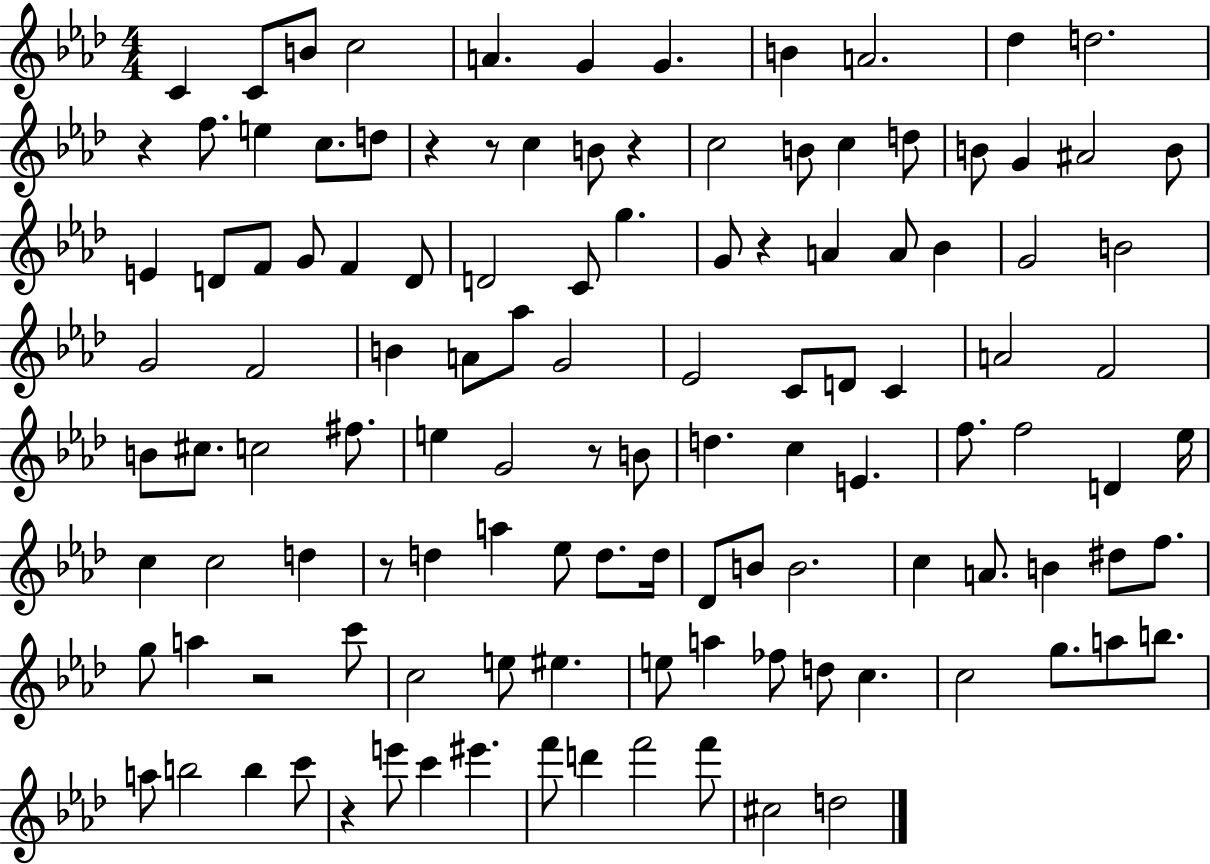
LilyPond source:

{
  \clef treble
  \numericTimeSignature
  \time 4/4
  \key aes \major
  c'4 c'8 b'8 c''2 | a'4. g'4 g'4. | b'4 a'2. | des''4 d''2. | \break r4 f''8. e''4 c''8. d''8 | r4 r8 c''4 b'8 r4 | c''2 b'8 c''4 d''8 | b'8 g'4 ais'2 b'8 | \break e'4 d'8 f'8 g'8 f'4 d'8 | d'2 c'8 g''4. | g'8 r4 a'4 a'8 bes'4 | g'2 b'2 | \break g'2 f'2 | b'4 a'8 aes''8 g'2 | ees'2 c'8 d'8 c'4 | a'2 f'2 | \break b'8 cis''8. c''2 fis''8. | e''4 g'2 r8 b'8 | d''4. c''4 e'4. | f''8. f''2 d'4 ees''16 | \break c''4 c''2 d''4 | r8 d''4 a''4 ees''8 d''8. d''16 | des'8 b'8 b'2. | c''4 a'8. b'4 dis''8 f''8. | \break g''8 a''4 r2 c'''8 | c''2 e''8 eis''4. | e''8 a''4 fes''8 d''8 c''4. | c''2 g''8. a''8 b''8. | \break a''8 b''2 b''4 c'''8 | r4 e'''8 c'''4 eis'''4. | f'''8 d'''4 f'''2 f'''8 | cis''2 d''2 | \break \bar "|."
}